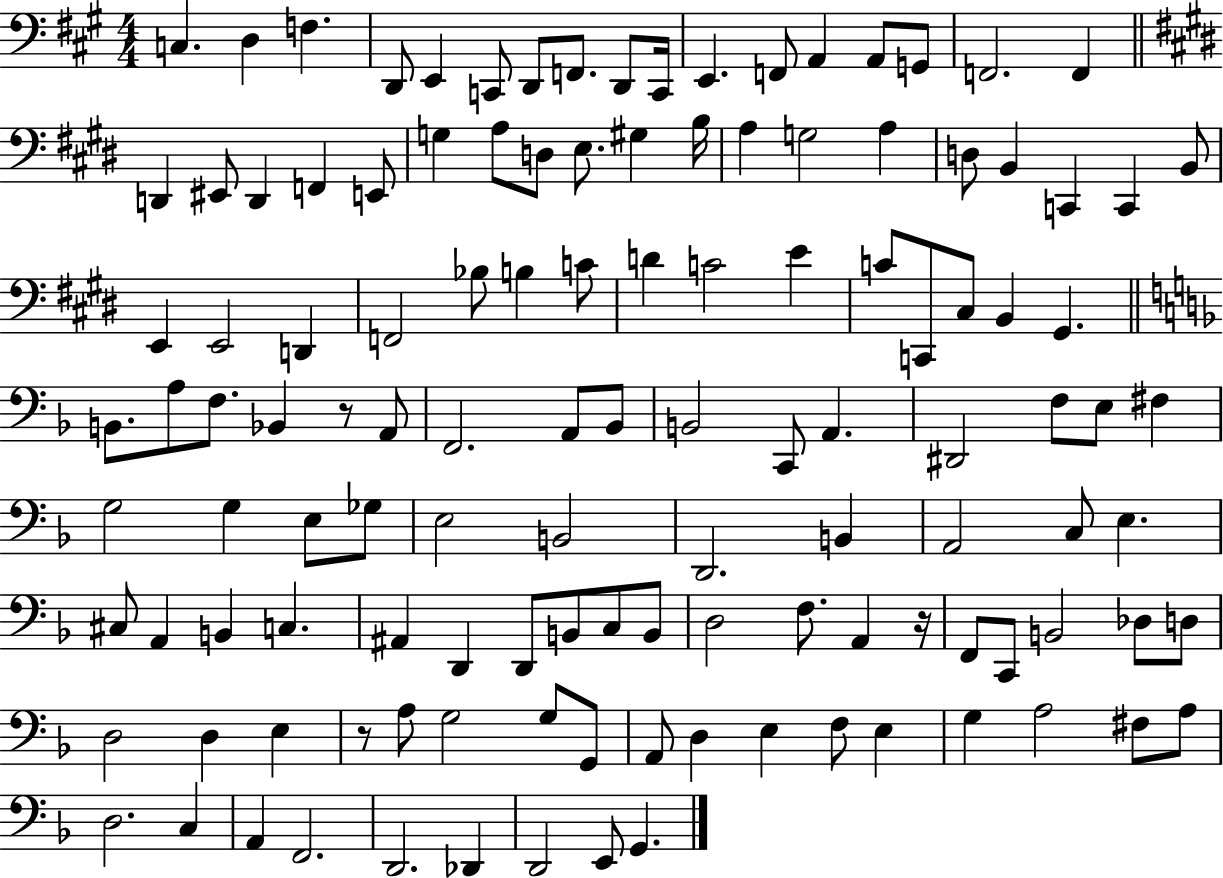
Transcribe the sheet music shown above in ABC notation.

X:1
T:
M:4/4
L:1/8
K:A clef=bass
=C,3 D,2 =F,3 | D,, E,,2 =C,, D,, =F,,3/2 D,, =C,,/2 | E,,3 =F,, A,,2 A,, =G,, | =F,,6 =F,,2 ||
K:E clef=bass
=D,,2 ^E,, =D,,2 =F,,2 =E,, | =G,2 A, =D, E,3/2 ^G,2 B,/2 | A,2 =G,4 A,2 | =D, B,,2 =C,,2 =C,,2 B,, |
E,,2 E,,4 =D,,2 | =F,,4 _B, =B,2 =C | =D2 =C4 E2 | =C =C,, ^C, B,,2 G,,3 ||
K:F clef=bass
=B,,3/2 A, F,3/2 _B,,2 z A,, | F,,6 A,, B,, | =B,,4 C,, A,,3 | ^D,,4 F, E, ^F,2 |
G,4 G,2 E, _G, | E,4 =B,,4 | D,,6 =B,,2 | A,,4 C, E,3 |
^C, A,,2 =B,,2 =C,3 | ^A,,2 D,,2 D,, =B,, C, =B,, | D,4 F,3/2 A,,2 z/2 | F,, C,, =B,,4 _D, =D, |
D,4 D,2 E,2 | z A, G,4 G, G,, | A,, D,2 E,2 F, E,2 | G,2 A,4 ^F, A, |
D,6 C,2 | A,,2 F,,6 | D,,6 _D,,2 | D,,4 E,, G,,3 |]